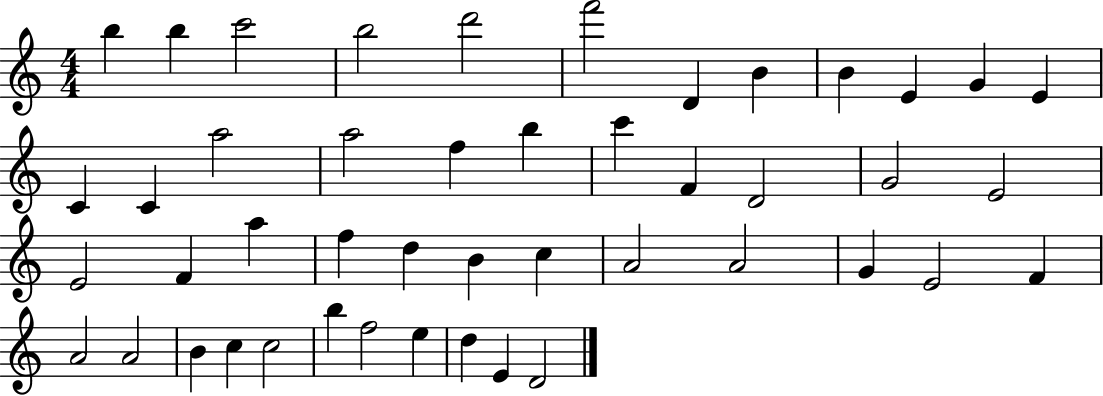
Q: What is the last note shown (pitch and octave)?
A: D4